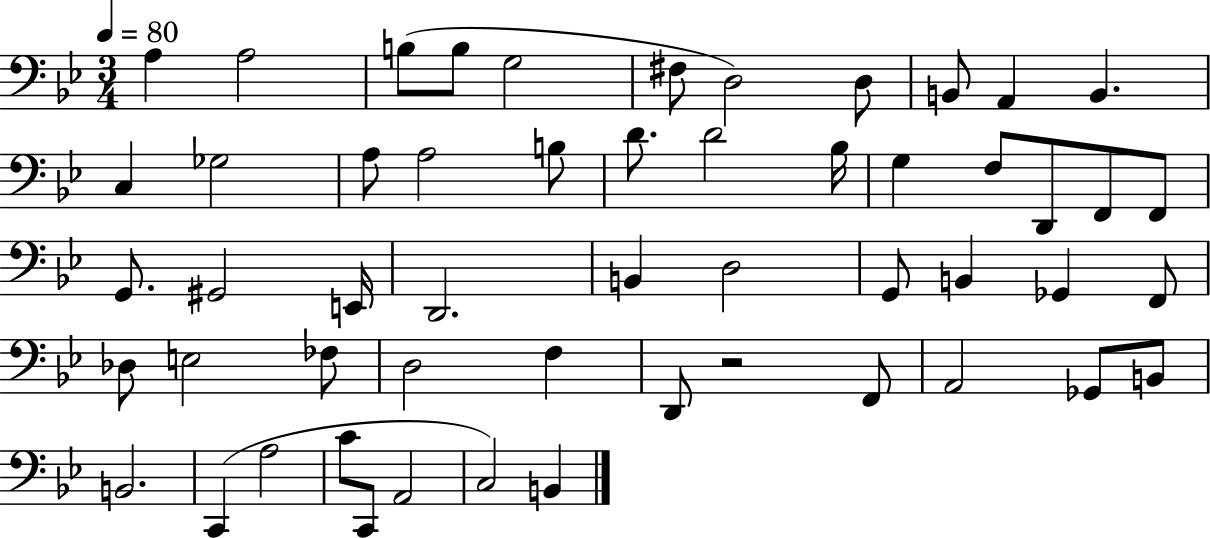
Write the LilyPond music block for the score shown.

{
  \clef bass
  \numericTimeSignature
  \time 3/4
  \key bes \major
  \tempo 4 = 80
  a4 a2 | b8( b8 g2 | fis8 d2) d8 | b,8 a,4 b,4. | \break c4 ges2 | a8 a2 b8 | d'8. d'2 bes16 | g4 f8 d,8 f,8 f,8 | \break g,8. gis,2 e,16 | d,2. | b,4 d2 | g,8 b,4 ges,4 f,8 | \break des8 e2 fes8 | d2 f4 | d,8 r2 f,8 | a,2 ges,8 b,8 | \break b,2. | c,4( a2 | c'8 c,8 a,2 | c2) b,4 | \break \bar "|."
}